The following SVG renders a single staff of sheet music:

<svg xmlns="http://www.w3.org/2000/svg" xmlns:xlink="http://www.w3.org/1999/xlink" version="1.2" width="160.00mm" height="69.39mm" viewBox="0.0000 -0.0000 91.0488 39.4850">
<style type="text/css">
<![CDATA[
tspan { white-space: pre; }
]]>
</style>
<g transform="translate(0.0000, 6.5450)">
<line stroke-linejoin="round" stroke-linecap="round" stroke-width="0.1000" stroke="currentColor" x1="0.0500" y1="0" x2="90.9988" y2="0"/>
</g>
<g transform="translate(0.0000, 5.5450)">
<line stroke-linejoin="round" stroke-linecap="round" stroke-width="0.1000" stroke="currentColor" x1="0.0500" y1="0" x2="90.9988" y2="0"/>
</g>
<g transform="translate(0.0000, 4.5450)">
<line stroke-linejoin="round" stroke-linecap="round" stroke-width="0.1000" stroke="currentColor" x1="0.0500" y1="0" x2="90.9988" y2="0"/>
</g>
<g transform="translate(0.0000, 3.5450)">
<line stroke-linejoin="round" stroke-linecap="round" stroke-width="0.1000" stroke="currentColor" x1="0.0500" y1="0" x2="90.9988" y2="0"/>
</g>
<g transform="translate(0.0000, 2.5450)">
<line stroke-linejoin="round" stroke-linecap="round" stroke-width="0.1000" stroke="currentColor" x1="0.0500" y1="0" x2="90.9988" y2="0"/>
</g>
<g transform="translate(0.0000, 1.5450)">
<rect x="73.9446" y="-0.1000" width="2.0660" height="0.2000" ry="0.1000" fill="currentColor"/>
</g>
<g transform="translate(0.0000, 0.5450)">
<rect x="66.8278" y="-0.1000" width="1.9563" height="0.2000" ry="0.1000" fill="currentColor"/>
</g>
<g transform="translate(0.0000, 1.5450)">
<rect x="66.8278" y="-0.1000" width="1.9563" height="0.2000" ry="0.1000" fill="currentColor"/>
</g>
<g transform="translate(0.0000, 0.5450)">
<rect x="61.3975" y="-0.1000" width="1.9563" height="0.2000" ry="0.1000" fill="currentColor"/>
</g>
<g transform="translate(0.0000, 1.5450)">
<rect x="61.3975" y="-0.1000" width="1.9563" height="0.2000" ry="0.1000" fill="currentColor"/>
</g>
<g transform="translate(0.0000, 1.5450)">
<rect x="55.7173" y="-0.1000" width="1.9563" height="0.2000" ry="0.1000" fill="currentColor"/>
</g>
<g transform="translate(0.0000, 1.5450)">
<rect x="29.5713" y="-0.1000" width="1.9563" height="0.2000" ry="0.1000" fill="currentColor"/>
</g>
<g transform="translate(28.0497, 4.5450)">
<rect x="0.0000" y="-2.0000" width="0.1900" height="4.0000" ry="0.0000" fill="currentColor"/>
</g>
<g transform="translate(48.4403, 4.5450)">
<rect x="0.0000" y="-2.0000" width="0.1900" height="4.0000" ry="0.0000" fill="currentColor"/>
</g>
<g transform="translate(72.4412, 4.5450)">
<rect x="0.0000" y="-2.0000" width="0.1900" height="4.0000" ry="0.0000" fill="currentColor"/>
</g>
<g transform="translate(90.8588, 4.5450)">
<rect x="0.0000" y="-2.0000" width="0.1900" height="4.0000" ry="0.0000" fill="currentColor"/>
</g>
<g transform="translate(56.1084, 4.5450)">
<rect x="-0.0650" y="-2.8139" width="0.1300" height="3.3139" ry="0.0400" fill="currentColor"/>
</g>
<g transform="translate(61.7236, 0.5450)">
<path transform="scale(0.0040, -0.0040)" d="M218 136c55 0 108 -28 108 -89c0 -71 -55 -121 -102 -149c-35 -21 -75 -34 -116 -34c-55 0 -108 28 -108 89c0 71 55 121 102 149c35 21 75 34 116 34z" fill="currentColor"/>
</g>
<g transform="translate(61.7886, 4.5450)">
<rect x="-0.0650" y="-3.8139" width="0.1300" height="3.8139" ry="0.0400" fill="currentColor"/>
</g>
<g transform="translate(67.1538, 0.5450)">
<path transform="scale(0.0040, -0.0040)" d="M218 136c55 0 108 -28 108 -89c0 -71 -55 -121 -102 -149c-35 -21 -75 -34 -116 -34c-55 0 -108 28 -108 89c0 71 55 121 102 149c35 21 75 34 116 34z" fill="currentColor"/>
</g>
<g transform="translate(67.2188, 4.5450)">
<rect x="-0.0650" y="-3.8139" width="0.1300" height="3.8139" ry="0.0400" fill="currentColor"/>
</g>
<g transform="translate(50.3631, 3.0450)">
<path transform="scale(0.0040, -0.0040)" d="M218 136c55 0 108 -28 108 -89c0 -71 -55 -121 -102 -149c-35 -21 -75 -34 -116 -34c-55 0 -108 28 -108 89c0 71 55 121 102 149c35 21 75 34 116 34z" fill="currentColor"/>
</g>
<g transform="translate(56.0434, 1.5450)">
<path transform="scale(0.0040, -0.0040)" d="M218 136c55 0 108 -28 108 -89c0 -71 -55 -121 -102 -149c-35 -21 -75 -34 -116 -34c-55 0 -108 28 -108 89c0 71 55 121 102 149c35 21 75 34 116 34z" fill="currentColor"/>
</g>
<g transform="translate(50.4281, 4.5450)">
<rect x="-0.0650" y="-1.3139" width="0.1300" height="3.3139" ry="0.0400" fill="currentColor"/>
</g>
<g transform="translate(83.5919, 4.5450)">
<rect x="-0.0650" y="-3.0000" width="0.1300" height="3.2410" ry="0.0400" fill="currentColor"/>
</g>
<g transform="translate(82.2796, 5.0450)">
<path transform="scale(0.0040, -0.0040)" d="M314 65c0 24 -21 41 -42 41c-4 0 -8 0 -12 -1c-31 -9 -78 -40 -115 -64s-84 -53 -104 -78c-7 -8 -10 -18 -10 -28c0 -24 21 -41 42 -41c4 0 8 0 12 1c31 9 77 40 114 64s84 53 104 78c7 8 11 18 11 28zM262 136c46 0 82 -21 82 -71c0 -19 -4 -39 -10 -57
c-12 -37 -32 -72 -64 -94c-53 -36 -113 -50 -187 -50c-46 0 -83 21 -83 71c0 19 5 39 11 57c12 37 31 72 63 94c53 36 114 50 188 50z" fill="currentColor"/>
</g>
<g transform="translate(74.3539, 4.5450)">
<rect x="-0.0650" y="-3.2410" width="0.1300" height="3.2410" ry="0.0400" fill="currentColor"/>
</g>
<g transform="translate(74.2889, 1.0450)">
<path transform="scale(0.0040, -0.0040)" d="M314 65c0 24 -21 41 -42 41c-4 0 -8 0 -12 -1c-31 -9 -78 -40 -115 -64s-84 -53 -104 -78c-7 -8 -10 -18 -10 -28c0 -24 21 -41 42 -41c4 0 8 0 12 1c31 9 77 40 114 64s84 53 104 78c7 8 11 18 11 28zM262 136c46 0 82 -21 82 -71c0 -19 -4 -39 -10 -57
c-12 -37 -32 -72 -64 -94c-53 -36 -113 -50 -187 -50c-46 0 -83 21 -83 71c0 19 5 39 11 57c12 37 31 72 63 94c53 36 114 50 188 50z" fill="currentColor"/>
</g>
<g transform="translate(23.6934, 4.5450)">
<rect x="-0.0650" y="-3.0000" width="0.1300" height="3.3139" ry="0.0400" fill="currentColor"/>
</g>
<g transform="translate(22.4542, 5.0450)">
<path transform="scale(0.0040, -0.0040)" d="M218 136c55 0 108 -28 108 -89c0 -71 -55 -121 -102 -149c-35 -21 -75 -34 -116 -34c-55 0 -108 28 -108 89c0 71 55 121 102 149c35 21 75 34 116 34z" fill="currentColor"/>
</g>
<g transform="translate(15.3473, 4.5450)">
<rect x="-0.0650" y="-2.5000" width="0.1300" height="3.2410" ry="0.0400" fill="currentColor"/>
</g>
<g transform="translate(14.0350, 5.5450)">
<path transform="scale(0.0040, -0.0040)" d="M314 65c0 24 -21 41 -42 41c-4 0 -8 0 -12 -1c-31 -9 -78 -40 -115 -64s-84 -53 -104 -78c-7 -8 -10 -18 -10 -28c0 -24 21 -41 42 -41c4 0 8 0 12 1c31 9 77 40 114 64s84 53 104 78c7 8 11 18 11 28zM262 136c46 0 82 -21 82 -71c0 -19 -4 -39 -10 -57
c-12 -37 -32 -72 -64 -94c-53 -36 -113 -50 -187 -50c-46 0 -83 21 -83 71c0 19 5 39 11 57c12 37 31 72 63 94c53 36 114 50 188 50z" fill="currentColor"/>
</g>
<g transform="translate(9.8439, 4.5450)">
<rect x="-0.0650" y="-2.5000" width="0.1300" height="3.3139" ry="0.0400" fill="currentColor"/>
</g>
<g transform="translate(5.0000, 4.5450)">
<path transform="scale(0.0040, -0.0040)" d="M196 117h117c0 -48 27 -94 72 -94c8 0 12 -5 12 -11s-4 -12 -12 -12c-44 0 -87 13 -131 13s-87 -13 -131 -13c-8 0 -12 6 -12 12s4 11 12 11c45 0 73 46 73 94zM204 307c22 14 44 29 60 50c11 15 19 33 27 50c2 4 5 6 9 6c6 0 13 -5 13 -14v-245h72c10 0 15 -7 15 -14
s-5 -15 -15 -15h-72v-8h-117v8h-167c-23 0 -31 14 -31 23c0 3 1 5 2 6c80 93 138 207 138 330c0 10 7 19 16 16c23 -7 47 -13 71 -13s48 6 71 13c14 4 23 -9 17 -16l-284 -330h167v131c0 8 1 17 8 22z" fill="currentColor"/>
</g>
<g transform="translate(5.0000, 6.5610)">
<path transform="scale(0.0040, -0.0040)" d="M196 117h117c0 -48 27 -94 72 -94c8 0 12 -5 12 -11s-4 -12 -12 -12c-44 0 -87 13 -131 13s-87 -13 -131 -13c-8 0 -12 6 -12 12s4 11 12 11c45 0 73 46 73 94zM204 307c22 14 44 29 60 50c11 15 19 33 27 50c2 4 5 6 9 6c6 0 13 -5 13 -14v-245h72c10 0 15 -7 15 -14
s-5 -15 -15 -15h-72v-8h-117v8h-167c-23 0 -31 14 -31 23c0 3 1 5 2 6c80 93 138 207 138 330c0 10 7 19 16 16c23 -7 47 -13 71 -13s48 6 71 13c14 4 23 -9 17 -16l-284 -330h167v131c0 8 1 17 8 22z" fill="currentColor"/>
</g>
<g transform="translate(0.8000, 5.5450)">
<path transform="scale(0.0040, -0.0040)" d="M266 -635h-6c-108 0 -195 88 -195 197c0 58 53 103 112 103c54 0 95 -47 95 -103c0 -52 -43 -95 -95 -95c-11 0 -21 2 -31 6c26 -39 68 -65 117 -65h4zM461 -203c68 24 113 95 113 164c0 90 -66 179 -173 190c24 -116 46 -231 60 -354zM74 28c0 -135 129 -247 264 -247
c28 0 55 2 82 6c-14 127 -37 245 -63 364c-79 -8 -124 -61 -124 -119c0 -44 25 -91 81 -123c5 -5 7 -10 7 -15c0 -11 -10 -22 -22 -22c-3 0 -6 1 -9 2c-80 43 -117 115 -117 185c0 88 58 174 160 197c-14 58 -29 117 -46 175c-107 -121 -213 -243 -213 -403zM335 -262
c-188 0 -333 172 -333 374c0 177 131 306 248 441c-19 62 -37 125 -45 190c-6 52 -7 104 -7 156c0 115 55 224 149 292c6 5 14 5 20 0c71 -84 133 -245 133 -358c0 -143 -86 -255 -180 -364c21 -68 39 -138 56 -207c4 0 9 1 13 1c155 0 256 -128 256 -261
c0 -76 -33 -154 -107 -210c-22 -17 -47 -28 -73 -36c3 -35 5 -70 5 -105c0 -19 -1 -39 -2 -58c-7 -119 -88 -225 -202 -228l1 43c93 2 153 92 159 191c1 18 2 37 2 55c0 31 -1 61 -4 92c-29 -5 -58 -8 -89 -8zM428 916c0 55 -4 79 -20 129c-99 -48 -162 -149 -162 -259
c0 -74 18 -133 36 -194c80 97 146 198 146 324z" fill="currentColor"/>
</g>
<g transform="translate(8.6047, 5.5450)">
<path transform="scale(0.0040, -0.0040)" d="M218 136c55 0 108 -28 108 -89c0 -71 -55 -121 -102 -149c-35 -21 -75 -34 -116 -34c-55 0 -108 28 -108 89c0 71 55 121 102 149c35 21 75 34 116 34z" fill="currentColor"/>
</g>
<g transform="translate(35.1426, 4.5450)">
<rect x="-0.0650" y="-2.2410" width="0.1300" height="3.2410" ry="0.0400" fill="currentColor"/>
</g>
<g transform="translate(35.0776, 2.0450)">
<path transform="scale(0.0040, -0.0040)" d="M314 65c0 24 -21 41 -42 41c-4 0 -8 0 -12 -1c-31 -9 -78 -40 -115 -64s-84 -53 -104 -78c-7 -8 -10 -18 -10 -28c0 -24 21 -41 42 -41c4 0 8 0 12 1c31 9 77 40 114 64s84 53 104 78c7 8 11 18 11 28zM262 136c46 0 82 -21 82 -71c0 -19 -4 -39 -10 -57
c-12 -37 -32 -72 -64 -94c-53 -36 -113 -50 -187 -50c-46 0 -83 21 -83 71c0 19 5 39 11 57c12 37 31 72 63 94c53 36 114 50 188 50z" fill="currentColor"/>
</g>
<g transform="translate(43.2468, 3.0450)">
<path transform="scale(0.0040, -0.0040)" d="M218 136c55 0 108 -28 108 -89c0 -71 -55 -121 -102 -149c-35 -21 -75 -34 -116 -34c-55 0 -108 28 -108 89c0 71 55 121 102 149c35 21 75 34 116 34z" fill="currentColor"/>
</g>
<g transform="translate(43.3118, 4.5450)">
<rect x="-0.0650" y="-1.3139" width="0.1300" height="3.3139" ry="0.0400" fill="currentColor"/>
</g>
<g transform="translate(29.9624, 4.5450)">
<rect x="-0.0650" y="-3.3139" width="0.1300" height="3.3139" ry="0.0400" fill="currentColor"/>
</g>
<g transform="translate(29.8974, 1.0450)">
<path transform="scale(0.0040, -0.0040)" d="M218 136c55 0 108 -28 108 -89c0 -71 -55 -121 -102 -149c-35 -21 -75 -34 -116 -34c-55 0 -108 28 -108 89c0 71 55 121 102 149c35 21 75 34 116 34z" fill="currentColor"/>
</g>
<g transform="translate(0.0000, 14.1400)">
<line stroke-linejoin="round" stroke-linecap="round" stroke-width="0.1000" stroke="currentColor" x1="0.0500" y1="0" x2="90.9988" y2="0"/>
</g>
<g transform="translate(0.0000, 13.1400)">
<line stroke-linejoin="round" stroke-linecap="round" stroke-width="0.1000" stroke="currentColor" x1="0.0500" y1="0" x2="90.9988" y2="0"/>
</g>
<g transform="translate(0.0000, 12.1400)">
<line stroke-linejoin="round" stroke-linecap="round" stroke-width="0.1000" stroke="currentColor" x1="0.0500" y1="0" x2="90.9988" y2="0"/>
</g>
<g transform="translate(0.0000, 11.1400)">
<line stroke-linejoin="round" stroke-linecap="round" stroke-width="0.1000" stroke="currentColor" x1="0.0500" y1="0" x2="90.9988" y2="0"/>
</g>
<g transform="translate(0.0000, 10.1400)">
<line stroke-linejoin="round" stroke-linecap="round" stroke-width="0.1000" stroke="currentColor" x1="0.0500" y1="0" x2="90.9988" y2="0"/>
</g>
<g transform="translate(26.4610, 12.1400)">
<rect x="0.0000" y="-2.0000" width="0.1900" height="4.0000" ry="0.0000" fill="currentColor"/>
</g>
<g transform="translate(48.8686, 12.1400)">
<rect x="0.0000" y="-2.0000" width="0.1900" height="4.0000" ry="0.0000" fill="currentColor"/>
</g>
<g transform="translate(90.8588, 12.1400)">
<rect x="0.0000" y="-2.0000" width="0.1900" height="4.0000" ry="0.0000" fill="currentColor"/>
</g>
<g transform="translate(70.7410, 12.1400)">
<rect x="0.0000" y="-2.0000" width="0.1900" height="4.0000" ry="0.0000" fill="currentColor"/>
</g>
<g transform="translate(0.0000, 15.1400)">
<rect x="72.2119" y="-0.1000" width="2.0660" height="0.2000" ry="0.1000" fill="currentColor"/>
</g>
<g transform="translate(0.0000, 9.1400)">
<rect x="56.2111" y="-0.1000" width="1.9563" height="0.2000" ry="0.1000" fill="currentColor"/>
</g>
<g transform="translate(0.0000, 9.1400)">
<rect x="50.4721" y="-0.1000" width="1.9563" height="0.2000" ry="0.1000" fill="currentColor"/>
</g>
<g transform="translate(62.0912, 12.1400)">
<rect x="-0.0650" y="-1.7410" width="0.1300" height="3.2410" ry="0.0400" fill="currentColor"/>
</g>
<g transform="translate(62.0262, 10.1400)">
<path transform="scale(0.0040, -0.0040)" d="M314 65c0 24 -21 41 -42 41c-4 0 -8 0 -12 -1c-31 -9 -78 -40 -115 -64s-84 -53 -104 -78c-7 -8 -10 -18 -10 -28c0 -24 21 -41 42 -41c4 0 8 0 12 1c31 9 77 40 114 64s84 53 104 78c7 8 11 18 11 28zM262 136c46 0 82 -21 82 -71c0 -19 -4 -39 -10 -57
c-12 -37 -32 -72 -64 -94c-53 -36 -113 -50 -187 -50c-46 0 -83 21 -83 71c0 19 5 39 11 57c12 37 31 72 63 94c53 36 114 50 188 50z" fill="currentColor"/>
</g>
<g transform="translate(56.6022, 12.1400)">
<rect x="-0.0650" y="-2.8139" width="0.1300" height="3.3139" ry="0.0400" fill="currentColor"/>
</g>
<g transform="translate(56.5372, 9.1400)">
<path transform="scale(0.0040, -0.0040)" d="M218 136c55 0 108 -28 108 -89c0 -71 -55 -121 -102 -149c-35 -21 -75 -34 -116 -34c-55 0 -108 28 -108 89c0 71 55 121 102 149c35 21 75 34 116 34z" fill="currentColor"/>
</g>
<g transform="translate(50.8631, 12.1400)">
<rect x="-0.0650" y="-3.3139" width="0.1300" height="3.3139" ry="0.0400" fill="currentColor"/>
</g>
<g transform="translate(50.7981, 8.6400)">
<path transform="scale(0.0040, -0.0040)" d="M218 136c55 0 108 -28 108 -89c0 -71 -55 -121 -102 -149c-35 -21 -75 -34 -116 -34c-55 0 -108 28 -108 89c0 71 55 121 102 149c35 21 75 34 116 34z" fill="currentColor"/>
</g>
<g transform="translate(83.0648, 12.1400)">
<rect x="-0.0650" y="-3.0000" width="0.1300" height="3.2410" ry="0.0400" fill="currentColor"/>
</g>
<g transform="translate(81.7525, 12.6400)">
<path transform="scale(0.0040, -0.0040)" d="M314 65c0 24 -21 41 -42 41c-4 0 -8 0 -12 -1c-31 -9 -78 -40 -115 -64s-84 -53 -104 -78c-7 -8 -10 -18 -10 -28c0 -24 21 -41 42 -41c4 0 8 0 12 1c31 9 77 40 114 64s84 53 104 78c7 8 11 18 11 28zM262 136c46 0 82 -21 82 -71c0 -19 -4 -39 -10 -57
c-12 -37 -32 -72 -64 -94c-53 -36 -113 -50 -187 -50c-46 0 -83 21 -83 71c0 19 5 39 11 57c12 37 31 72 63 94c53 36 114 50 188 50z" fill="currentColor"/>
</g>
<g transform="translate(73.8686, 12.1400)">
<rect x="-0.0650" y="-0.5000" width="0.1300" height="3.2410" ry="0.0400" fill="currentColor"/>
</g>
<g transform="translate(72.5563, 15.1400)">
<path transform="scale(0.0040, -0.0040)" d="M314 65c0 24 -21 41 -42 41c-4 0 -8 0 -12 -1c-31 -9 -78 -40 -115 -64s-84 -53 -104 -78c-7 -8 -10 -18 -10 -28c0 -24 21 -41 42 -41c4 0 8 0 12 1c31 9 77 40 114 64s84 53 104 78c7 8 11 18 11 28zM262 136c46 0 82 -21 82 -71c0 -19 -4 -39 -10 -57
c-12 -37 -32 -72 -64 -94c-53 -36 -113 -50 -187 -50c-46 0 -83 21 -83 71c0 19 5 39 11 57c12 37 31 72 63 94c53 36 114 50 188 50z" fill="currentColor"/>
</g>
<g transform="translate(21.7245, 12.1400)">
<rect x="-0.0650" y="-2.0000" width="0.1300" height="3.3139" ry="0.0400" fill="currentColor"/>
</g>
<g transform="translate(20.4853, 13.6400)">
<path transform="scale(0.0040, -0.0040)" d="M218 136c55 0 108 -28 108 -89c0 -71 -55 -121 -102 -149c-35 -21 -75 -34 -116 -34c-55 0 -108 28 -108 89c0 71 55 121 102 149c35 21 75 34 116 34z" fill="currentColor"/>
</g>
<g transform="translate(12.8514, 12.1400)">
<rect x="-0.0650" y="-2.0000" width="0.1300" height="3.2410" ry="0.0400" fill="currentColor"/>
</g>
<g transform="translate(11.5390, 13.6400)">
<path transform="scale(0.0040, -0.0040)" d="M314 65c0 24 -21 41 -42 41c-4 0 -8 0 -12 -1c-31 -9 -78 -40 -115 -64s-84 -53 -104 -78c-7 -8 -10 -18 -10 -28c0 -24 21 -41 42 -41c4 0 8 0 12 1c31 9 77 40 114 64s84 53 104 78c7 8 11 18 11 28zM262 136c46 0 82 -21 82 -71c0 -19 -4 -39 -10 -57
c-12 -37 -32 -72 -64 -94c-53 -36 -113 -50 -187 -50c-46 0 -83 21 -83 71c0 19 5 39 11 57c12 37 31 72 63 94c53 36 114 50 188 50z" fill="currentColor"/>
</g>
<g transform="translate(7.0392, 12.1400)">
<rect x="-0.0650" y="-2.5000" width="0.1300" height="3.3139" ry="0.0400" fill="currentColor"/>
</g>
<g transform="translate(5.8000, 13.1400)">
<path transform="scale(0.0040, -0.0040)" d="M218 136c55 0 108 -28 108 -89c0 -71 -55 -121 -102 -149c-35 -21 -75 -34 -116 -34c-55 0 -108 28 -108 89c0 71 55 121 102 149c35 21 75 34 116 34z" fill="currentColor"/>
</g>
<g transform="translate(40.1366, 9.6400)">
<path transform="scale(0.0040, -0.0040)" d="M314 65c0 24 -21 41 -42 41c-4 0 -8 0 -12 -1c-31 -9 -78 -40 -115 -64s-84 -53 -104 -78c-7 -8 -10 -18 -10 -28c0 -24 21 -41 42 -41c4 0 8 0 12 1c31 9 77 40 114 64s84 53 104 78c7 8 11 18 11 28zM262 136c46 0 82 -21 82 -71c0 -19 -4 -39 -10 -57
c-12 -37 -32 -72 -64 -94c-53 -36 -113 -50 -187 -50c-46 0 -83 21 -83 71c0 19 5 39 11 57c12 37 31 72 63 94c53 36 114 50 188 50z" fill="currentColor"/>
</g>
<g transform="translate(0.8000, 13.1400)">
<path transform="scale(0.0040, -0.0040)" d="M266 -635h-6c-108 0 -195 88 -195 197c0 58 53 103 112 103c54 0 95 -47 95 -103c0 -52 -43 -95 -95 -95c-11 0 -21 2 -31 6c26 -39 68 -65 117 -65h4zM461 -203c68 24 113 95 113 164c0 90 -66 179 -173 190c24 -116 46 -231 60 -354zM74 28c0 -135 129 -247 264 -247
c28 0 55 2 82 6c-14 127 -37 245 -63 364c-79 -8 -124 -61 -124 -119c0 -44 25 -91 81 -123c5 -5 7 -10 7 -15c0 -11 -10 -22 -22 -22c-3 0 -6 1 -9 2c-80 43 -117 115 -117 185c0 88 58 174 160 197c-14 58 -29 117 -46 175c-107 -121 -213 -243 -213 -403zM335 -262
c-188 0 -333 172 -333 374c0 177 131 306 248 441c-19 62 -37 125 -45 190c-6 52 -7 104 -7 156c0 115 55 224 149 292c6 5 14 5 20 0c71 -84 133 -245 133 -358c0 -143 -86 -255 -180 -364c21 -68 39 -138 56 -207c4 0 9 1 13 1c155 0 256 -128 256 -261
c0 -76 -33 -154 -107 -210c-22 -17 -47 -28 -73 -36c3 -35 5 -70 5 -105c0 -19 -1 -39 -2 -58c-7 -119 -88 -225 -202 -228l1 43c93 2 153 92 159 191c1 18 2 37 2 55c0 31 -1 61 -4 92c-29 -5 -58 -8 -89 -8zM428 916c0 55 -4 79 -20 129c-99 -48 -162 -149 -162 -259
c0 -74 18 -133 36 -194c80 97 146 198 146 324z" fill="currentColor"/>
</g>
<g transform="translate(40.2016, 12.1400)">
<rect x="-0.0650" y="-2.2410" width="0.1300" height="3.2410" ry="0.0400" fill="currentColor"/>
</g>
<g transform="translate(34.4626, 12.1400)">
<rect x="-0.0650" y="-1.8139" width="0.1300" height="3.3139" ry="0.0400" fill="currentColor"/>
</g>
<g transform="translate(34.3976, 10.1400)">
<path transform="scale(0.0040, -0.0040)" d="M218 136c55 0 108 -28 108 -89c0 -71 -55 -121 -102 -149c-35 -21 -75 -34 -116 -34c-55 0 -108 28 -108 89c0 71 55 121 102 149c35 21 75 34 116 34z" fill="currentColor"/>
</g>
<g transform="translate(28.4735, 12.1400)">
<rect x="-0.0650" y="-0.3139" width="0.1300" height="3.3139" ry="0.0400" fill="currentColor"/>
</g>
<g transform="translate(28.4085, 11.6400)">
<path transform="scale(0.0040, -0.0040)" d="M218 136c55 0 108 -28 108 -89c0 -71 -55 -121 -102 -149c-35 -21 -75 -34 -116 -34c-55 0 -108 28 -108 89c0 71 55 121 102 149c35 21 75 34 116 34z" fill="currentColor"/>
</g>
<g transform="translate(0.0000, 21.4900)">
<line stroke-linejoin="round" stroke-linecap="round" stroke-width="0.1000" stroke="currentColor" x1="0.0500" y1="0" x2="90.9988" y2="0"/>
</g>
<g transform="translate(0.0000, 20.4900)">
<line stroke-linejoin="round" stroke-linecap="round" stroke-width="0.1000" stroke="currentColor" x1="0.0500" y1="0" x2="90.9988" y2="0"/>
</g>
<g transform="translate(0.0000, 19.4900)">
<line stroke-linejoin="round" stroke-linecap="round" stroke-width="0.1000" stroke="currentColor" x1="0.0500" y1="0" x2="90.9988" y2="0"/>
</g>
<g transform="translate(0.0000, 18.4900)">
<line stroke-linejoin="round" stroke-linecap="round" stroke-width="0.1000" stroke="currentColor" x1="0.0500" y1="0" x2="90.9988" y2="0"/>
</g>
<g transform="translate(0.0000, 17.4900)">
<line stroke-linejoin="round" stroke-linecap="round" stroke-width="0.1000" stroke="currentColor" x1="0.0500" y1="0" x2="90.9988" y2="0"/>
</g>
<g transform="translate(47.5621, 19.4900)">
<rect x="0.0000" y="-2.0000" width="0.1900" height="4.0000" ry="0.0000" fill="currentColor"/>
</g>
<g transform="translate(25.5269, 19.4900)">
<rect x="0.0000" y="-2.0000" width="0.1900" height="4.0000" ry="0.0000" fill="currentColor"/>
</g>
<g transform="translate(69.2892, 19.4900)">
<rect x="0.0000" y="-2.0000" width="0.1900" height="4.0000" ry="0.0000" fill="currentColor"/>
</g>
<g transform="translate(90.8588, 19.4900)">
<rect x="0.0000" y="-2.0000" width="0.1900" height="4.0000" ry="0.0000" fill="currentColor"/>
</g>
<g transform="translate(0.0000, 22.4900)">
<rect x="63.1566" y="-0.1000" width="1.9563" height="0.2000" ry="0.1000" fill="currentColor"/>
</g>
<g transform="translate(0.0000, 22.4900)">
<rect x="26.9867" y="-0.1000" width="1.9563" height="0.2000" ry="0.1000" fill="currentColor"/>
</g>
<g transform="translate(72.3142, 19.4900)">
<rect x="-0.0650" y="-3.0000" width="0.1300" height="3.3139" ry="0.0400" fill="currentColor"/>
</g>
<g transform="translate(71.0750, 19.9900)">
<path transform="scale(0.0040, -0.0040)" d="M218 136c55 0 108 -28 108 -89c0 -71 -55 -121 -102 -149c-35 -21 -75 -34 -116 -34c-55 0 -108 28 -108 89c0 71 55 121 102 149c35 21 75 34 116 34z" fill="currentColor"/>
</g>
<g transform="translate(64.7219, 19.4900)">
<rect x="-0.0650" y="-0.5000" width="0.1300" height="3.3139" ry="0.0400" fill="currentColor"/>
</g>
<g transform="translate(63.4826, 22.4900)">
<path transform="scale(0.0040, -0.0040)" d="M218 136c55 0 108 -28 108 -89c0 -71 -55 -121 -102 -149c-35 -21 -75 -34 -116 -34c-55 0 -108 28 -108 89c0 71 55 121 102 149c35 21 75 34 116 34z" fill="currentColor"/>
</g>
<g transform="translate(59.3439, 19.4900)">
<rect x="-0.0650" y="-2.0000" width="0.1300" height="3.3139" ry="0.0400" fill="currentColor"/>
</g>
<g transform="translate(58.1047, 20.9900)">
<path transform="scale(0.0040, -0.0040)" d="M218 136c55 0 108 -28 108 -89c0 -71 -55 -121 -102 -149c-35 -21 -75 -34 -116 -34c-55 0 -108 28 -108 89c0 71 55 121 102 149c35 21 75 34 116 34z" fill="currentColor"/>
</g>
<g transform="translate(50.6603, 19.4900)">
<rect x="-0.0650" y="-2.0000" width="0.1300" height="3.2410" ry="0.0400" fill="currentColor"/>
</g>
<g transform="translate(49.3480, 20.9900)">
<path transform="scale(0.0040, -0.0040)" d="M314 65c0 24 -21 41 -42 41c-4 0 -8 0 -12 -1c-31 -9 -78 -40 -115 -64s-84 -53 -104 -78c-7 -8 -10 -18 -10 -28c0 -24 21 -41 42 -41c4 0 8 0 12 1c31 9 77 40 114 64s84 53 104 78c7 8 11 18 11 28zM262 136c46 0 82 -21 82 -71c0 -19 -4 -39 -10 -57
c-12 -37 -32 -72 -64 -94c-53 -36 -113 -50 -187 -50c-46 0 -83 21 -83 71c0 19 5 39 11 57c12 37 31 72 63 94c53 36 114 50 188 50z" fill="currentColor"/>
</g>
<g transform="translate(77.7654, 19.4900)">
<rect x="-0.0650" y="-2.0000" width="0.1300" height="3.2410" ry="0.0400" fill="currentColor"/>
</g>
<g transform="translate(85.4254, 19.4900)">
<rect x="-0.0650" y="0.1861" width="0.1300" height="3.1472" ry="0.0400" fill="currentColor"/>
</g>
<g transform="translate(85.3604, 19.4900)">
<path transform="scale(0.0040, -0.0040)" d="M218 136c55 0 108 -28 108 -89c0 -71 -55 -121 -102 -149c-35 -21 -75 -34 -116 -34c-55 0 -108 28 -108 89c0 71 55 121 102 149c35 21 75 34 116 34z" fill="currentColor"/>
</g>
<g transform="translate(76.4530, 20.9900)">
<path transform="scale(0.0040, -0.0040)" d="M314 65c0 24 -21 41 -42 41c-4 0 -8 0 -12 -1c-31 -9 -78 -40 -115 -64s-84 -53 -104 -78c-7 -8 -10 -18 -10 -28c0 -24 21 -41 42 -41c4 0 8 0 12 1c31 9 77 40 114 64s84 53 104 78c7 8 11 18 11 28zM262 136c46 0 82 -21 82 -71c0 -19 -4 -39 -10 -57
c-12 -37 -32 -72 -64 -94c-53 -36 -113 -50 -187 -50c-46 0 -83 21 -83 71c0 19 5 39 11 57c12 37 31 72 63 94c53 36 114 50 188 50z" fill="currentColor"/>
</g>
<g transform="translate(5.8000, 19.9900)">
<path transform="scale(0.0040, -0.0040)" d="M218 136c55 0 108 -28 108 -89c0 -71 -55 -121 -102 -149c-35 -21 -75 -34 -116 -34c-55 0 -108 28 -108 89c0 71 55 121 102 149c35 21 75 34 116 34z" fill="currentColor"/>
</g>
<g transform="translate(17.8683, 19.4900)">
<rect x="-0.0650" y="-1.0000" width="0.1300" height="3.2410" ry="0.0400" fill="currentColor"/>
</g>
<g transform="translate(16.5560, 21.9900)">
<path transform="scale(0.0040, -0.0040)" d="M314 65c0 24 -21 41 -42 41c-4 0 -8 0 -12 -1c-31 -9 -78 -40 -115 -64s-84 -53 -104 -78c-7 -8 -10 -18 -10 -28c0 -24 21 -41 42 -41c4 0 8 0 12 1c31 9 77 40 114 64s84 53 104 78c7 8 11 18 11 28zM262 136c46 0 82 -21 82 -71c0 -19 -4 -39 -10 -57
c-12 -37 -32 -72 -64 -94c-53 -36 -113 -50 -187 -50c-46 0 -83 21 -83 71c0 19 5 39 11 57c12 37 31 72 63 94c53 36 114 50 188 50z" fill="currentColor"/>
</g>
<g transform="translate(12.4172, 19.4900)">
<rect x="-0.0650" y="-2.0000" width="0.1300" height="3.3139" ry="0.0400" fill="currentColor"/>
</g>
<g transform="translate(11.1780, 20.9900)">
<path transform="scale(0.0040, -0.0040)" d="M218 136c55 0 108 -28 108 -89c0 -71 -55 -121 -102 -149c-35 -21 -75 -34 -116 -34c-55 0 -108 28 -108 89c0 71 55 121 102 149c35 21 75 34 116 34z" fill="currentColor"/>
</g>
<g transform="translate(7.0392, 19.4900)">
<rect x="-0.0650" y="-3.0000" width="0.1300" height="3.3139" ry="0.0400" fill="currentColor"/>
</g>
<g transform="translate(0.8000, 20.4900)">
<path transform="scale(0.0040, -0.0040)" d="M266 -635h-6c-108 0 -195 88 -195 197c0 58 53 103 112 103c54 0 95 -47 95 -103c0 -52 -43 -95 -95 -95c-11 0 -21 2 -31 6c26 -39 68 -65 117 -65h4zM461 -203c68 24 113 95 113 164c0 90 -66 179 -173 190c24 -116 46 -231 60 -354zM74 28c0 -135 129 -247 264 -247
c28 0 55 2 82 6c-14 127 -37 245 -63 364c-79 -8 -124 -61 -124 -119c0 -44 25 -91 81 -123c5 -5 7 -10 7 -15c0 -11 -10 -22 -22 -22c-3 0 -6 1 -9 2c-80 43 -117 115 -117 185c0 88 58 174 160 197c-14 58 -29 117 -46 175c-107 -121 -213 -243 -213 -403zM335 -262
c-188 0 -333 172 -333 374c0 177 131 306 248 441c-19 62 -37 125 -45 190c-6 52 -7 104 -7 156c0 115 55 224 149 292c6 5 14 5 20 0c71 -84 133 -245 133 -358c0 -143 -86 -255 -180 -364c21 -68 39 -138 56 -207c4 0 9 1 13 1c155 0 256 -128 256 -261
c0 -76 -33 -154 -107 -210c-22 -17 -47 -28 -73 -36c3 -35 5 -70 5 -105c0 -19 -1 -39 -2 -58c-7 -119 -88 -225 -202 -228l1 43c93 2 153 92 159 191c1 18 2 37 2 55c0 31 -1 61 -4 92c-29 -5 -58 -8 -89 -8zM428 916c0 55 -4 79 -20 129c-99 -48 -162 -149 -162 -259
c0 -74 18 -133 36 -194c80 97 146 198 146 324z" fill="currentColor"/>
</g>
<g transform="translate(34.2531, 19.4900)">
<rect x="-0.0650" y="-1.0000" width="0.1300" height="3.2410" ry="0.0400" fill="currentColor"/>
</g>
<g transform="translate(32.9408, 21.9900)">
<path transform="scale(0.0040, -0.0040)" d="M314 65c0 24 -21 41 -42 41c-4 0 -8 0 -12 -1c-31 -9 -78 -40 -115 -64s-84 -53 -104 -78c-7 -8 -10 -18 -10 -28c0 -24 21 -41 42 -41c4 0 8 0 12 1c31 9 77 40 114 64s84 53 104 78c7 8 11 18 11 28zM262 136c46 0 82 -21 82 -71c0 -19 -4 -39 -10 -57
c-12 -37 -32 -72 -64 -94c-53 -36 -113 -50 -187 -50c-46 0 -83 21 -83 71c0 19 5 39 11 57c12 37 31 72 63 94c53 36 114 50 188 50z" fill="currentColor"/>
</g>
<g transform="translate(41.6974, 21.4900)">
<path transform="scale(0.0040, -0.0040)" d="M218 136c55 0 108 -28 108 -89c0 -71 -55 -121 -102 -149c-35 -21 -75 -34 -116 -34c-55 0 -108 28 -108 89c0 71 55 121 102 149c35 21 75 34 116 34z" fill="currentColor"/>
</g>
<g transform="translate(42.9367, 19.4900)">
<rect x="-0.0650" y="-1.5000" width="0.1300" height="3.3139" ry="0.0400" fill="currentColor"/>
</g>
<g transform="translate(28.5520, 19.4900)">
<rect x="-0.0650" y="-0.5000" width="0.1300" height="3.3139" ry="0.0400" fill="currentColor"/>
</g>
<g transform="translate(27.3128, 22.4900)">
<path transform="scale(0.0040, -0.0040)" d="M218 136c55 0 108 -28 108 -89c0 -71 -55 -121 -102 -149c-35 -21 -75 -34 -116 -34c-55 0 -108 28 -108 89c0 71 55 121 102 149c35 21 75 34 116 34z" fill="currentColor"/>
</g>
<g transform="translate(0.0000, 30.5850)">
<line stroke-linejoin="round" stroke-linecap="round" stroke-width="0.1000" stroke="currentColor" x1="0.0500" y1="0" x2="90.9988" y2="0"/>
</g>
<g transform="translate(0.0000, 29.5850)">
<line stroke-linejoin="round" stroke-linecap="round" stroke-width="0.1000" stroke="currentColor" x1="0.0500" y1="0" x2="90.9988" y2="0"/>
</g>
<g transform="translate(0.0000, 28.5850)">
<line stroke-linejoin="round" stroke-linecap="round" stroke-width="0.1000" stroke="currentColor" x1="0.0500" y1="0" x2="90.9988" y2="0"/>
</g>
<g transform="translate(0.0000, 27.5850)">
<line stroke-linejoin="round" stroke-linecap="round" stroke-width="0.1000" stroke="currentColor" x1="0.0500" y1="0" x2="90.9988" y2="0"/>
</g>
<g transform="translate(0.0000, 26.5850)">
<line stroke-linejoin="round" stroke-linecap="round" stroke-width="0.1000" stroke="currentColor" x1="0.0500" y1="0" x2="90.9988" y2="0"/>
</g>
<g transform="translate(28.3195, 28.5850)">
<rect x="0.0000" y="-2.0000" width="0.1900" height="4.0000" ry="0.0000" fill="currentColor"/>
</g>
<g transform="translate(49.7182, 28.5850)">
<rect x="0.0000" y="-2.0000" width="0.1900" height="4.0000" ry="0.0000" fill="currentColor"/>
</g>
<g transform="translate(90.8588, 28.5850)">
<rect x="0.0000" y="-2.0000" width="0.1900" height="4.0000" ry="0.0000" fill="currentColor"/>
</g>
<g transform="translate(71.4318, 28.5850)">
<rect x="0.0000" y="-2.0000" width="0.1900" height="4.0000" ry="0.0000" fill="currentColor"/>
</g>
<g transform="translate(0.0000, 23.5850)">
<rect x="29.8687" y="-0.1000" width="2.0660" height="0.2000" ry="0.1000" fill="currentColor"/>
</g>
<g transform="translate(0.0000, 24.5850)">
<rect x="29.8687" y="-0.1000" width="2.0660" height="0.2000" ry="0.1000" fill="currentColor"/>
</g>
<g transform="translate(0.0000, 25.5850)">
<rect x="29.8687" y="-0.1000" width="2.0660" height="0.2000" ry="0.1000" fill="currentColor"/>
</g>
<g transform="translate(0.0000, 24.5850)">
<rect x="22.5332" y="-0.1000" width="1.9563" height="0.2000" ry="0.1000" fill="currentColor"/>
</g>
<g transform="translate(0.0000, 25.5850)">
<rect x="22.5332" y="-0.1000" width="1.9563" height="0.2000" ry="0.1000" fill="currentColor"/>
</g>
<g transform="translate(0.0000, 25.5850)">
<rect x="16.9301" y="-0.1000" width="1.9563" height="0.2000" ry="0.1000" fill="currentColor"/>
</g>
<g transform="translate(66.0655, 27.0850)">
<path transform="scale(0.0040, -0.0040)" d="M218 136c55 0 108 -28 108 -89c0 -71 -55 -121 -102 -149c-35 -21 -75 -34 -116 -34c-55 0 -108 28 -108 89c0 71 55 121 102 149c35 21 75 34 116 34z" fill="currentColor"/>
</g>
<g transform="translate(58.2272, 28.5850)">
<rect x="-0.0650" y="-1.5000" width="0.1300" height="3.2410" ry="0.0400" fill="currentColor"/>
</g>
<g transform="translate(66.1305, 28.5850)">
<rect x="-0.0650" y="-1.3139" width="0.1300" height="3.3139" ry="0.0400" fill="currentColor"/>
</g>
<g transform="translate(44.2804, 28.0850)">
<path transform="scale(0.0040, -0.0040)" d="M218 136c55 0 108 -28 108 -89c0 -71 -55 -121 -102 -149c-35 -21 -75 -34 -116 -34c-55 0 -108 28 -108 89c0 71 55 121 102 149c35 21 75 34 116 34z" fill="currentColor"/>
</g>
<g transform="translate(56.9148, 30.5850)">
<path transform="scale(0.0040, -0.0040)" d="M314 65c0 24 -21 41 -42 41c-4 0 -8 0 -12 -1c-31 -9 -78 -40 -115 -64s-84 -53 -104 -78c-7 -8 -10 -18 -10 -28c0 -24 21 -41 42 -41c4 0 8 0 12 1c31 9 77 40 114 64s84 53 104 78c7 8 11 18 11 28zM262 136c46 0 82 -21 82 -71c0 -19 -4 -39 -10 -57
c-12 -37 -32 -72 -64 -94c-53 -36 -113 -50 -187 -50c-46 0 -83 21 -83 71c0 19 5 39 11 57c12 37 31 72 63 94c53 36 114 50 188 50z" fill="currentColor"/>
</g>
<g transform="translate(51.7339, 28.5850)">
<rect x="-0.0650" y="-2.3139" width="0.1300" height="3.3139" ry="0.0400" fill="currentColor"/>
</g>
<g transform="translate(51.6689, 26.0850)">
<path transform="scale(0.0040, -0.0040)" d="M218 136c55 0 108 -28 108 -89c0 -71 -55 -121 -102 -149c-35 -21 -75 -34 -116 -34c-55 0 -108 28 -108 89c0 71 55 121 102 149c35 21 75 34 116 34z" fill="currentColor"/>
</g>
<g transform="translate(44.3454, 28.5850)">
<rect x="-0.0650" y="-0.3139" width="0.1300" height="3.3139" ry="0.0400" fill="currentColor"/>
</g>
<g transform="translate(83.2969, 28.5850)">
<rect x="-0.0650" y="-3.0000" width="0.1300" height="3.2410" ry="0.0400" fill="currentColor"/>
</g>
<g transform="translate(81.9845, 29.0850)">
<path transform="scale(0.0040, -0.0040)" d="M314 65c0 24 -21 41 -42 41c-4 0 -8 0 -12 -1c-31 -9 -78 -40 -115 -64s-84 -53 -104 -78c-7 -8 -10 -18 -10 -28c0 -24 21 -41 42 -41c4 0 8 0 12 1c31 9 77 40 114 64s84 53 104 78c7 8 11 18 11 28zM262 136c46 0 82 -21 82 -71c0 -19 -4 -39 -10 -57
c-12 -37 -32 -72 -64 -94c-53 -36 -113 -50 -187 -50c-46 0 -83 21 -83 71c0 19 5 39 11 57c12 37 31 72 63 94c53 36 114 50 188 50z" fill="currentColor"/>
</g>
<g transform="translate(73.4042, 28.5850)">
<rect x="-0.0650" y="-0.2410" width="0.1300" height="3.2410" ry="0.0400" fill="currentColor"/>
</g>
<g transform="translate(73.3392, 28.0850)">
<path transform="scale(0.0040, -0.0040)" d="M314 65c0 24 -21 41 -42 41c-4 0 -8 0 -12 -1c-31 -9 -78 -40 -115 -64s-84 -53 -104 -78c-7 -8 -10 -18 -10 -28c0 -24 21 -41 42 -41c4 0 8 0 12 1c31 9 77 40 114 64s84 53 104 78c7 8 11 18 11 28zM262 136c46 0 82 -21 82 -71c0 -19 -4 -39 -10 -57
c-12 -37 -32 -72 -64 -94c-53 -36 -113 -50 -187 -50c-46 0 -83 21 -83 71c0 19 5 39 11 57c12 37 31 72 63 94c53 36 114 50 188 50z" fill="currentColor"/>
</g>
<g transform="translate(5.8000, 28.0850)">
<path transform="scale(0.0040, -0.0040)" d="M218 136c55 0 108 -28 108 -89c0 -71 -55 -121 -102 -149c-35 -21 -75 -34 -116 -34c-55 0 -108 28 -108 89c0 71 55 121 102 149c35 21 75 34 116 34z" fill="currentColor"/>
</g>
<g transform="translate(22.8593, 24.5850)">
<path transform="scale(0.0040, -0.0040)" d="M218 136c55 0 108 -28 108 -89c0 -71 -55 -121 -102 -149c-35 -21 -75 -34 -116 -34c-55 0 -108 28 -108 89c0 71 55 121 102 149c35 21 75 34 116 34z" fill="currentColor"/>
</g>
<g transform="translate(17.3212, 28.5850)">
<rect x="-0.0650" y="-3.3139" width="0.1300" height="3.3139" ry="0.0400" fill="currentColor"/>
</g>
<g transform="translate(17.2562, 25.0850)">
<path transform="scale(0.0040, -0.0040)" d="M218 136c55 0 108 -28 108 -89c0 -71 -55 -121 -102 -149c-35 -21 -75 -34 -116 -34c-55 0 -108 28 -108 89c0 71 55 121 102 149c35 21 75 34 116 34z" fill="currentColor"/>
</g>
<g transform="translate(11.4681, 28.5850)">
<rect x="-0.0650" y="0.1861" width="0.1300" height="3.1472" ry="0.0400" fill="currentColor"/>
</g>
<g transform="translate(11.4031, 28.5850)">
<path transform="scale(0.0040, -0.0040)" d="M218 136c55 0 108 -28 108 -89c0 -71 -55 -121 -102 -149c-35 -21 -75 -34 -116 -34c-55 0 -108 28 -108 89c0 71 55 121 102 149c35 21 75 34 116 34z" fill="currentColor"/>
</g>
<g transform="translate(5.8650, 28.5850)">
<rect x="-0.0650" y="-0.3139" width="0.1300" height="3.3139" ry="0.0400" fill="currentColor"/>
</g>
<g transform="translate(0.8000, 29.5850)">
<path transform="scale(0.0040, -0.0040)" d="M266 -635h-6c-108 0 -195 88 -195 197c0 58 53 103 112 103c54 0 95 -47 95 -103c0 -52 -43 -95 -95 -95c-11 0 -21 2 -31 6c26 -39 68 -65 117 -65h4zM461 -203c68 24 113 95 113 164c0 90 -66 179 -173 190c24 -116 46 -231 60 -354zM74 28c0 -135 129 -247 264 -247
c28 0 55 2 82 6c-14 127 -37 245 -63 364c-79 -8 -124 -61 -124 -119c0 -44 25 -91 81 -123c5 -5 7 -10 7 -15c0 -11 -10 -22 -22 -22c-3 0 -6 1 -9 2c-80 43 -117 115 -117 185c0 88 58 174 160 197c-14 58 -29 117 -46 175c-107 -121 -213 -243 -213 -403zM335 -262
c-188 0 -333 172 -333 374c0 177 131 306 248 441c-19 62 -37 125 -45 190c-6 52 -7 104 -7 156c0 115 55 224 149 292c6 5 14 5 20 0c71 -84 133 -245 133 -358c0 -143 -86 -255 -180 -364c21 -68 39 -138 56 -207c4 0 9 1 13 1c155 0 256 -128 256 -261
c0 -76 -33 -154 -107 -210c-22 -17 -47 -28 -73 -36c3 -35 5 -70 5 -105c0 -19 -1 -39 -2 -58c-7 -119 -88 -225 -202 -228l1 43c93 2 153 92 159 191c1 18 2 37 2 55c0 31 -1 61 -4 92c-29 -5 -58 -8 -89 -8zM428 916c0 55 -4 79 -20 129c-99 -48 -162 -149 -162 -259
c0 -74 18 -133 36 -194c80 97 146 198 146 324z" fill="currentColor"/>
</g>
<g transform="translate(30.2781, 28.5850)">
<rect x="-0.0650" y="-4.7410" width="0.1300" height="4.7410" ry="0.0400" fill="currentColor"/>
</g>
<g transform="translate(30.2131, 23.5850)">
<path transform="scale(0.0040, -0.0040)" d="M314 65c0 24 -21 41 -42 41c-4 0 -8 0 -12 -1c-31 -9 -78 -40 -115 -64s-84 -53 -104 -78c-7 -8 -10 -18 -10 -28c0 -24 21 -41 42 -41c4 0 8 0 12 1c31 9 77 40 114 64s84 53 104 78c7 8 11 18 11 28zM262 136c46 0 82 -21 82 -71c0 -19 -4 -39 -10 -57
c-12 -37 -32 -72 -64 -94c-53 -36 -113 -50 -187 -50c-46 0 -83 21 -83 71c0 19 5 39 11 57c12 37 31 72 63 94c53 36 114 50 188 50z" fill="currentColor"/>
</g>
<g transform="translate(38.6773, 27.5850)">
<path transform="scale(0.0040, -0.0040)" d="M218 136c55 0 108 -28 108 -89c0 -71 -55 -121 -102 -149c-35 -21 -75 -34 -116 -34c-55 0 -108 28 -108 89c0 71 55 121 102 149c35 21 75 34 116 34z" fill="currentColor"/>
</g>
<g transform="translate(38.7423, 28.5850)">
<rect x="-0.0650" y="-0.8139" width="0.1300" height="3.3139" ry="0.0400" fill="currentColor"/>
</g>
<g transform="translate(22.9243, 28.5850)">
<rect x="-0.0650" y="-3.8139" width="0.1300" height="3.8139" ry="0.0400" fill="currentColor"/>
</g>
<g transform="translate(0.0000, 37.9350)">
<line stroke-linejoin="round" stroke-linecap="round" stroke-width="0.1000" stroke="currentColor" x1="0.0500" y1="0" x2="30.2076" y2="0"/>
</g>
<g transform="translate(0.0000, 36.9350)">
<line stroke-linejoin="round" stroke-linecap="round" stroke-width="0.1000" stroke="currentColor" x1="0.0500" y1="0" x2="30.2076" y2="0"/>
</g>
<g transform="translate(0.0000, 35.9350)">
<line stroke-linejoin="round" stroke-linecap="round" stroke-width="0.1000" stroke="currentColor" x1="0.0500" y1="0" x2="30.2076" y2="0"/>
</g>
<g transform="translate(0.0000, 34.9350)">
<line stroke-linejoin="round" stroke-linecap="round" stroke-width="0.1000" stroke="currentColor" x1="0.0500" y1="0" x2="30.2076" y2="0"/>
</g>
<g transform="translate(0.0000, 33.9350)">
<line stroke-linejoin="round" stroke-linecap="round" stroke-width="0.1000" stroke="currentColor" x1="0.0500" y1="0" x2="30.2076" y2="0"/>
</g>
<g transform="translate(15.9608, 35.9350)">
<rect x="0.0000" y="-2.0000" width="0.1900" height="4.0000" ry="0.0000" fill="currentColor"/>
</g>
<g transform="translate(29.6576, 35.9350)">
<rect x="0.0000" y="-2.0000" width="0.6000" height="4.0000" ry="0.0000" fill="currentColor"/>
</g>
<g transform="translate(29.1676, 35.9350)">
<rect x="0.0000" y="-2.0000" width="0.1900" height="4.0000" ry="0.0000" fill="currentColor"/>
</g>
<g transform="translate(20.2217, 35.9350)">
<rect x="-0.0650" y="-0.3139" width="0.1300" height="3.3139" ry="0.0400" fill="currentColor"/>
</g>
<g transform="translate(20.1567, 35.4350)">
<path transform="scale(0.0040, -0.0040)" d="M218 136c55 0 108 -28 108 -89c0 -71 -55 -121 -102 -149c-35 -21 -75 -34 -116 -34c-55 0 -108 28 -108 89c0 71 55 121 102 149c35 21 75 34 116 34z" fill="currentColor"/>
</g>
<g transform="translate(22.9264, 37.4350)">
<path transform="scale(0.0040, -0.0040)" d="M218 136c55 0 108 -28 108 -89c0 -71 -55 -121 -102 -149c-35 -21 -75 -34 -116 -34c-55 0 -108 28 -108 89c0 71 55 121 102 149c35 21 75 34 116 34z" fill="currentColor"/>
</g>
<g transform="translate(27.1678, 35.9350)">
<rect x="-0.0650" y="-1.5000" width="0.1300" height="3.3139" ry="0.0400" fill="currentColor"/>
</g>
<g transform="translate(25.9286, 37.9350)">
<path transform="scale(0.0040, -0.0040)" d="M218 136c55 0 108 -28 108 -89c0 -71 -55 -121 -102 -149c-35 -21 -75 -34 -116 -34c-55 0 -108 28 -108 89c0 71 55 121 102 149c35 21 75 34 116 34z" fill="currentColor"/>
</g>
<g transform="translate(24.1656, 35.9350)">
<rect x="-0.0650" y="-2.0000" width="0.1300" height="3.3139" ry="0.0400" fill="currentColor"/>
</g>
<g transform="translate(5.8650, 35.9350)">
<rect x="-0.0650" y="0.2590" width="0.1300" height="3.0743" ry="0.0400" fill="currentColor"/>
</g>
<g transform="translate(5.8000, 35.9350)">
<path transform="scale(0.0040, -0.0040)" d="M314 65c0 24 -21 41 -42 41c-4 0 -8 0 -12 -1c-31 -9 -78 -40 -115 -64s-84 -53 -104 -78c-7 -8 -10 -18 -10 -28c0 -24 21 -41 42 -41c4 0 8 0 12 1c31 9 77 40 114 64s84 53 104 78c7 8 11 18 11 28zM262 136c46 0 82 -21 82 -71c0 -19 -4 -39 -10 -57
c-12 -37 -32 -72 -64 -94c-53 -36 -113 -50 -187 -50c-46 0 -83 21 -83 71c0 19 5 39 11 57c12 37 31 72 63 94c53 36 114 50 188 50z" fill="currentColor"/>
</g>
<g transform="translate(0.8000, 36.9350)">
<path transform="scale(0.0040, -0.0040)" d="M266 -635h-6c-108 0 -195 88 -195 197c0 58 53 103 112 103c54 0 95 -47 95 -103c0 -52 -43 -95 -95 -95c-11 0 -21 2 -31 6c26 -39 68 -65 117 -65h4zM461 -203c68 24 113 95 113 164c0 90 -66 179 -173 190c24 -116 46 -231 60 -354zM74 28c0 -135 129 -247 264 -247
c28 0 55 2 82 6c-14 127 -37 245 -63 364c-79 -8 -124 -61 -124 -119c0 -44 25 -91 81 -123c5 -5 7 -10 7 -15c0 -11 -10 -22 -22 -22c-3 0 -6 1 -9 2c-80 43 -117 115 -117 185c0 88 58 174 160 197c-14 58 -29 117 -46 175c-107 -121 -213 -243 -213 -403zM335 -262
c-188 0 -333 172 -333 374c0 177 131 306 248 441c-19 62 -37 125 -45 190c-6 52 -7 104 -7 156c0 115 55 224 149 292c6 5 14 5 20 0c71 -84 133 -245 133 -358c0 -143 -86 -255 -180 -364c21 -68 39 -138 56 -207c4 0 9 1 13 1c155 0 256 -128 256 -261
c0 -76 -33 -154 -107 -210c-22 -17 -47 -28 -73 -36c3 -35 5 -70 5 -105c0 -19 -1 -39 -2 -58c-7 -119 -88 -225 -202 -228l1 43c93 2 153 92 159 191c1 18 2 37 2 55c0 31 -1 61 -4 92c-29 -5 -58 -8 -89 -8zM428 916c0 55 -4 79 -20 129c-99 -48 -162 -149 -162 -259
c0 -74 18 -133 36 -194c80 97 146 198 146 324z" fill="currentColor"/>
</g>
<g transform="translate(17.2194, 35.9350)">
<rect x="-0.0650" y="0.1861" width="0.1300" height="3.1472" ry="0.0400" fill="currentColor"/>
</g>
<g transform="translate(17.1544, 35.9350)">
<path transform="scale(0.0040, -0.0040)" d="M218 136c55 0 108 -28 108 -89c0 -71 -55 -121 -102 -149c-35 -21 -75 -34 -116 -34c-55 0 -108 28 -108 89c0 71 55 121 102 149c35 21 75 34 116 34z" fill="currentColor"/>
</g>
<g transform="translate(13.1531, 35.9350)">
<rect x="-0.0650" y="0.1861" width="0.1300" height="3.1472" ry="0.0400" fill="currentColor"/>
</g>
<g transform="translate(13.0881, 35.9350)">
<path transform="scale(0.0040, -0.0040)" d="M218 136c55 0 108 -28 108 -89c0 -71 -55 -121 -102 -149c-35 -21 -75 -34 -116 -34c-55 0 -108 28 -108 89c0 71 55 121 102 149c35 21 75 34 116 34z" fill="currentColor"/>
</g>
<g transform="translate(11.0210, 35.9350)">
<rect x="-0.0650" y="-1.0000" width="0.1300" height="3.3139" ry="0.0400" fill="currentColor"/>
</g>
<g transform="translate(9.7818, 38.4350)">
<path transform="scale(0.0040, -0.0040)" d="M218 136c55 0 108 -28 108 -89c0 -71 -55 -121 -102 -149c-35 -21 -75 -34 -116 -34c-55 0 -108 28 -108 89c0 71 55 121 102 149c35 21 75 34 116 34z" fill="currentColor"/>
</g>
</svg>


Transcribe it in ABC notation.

X:1
T:
M:4/4
L:1/8
K:C
G2 G4 A2 | b2 g4 e2 | e2 a2 c'2 c'2 | b4 A4 |
G2 F4 F2 | c2 f2 g4 | b2 a2 f4 | C4 A4 |
A2 F2 D4 | C2 D4 E2 | F4 F2 C2 | A2 F4 B2 |
c2 B2 b2 c'2 | e'4 d2 c2 | g2 E4 e2 | c4 A4 |
B4 D2 B2 | B2 c2 F2 E2 |]